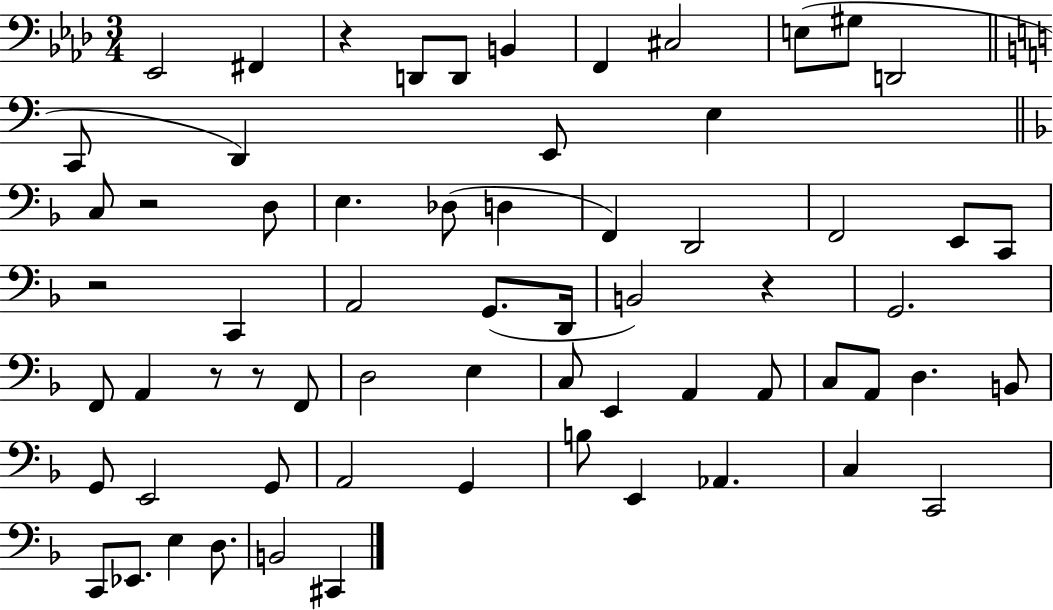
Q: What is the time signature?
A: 3/4